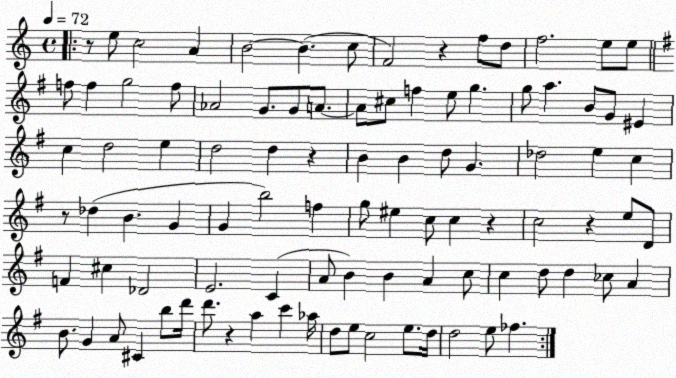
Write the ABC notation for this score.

X:1
T:
M:C
L:1/8
Q:1/4=72
K:C
|: z e c4 A2 | B4- (B3 c | F4) z2 f d | f6 e e ||
K:G
=f =f2 g4 =f | _A4 G3/2 G =A3/2- | A ^c =f2 e g3 | g a3 B G ^E2 |
c2 d4 e2 | d4 d2 z2 | B2 B2 d G3 | _d4 e2 c2 |
z (_d2 B3 G2 | G2 b4) =f2 | g ^e2 c c2 z2 | c4 z2 e D |
=F2 ^c2 _D4 | E6 (C2 | A B2) B2 A2 c | c2 d d2 _c A2 |
B3/2 G2 A ^C2 b d'/2 | d'3/2 z2 a2 c'2 _a/2 | d e c4 e3/2 d/2 | d4 e _f3 :|